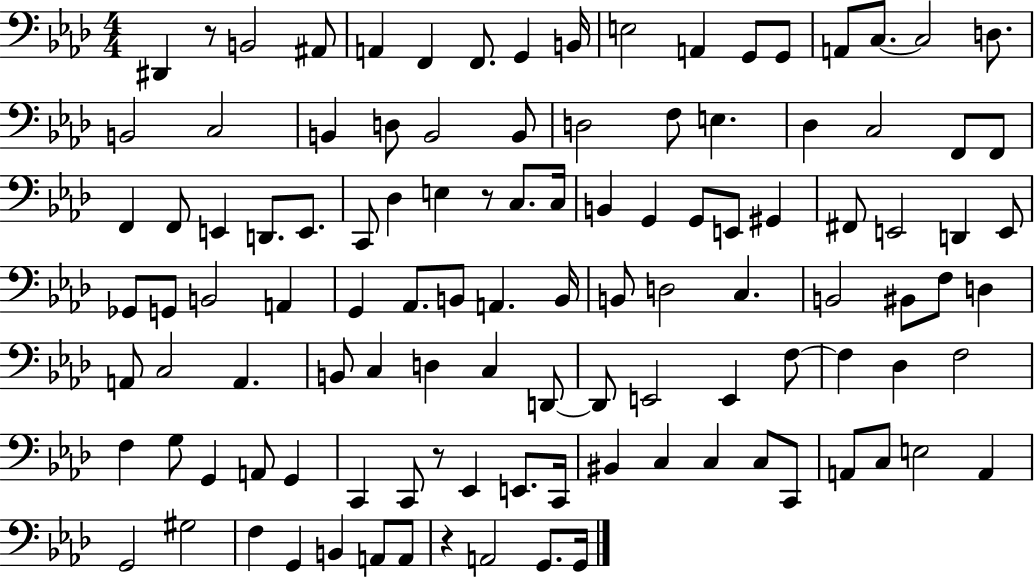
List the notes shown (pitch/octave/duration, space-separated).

D#2/q R/e B2/h A#2/e A2/q F2/q F2/e. G2/q B2/s E3/h A2/q G2/e G2/e A2/e C3/e. C3/h D3/e. B2/h C3/h B2/q D3/e B2/h B2/e D3/h F3/e E3/q. Db3/q C3/h F2/e F2/e F2/q F2/e E2/q D2/e. E2/e. C2/e Db3/q E3/q R/e C3/e. C3/s B2/q G2/q G2/e E2/e G#2/q F#2/e E2/h D2/q E2/e Gb2/e G2/e B2/h A2/q G2/q Ab2/e. B2/e A2/q. B2/s B2/e D3/h C3/q. B2/h B#2/e F3/e D3/q A2/e C3/h A2/q. B2/e C3/q D3/q C3/q D2/e D2/e E2/h E2/q F3/e F3/q Db3/q F3/h F3/q G3/e G2/q A2/e G2/q C2/q C2/e R/e Eb2/q E2/e. C2/s B#2/q C3/q C3/q C3/e C2/e A2/e C3/e E3/h A2/q G2/h G#3/h F3/q G2/q B2/q A2/e A2/e R/q A2/h G2/e. G2/s